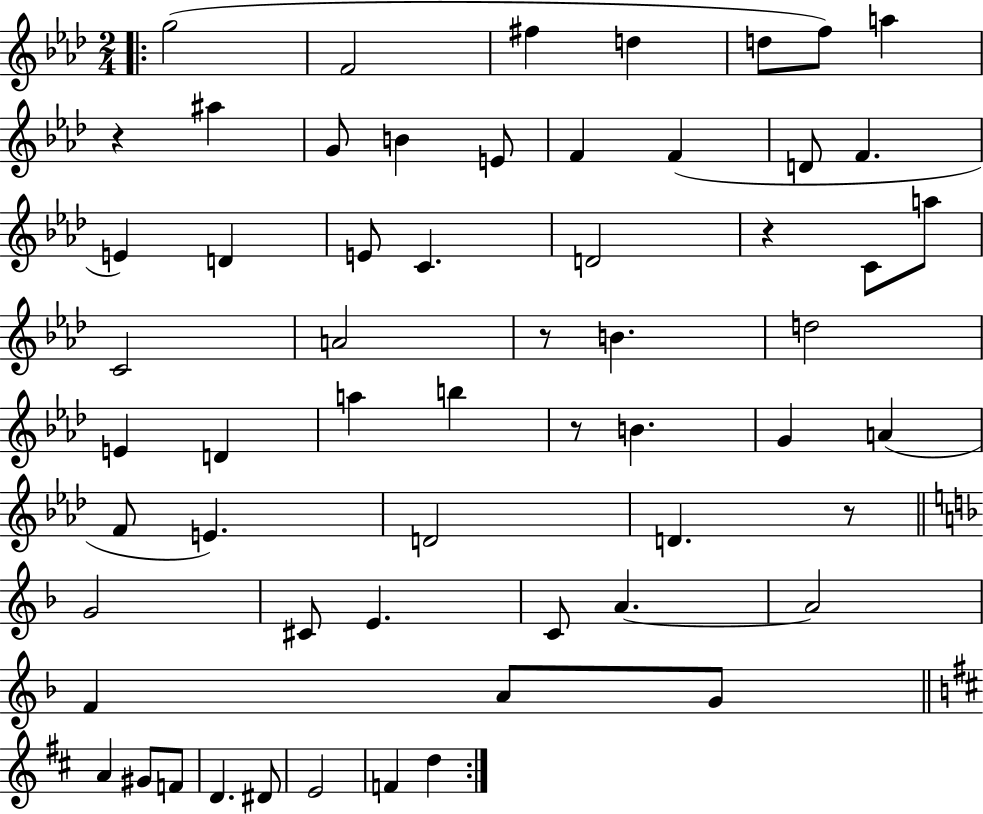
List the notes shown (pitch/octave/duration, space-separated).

G5/h F4/h F#5/q D5/q D5/e F5/e A5/q R/q A#5/q G4/e B4/q E4/e F4/q F4/q D4/e F4/q. E4/q D4/q E4/e C4/q. D4/h R/q C4/e A5/e C4/h A4/h R/e B4/q. D5/h E4/q D4/q A5/q B5/q R/e B4/q. G4/q A4/q F4/e E4/q. D4/h D4/q. R/e G4/h C#4/e E4/q. C4/e A4/q. A4/h F4/q A4/e G4/e A4/q G#4/e F4/e D4/q. D#4/e E4/h F4/q D5/q